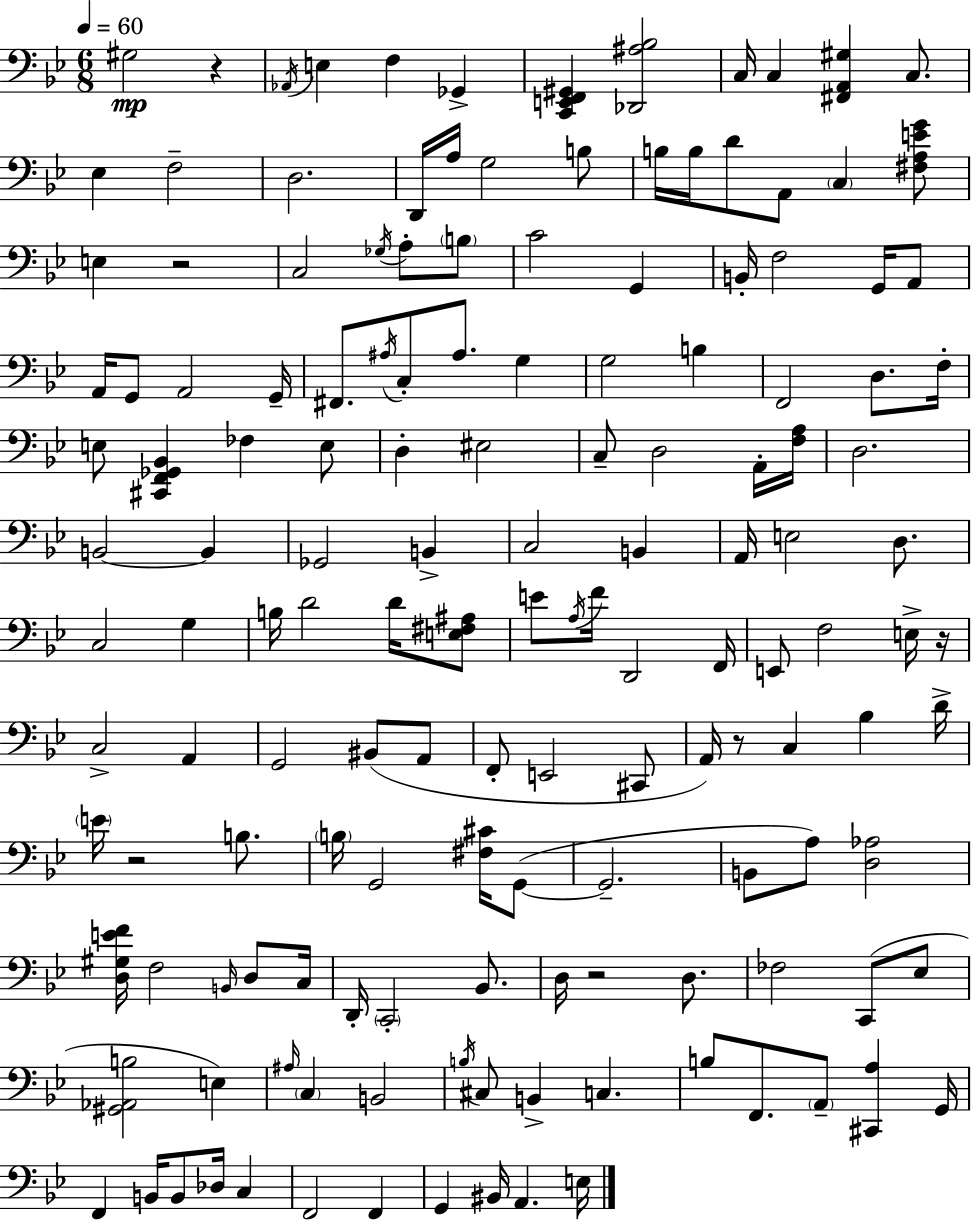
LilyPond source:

{
  \clef bass
  \numericTimeSignature
  \time 6/8
  \key g \minor
  \tempo 4 = 60
  gis2\mp r4 | \acciaccatura { aes,16 } e4 f4 ges,4-> | <c, e, f, gis,>4 <des, ais bes>2 | c16 c4 <fis, a, gis>4 c8. | \break ees4 f2-- | d2. | d,16 a16 g2 b8 | b16 b16 d'8 a,8 \parenthesize c4 <fis a e' g'>8 | \break e4 r2 | c2 \acciaccatura { ges16 } a8-. \parenthesize b8 | c'2 g,4 | b,16-. f2 g,16 a,8 | \break a,16 g,8 a,2 g,16-- | fis,8. \acciaccatura { ais16 } c8-. ais8. g4 | g2 b4 | f,2 d8. f16-. | \break e8 <cis, f, ges, bes,>4 fes4 e8 | d4-. eis2 | c8-- d2 a,16-. <f a>16 | d2. | \break b,2~ b,4 | ges,2 b,4-> | c2 b,4 | a,16 e2 d8. | \break c2 g4 | b16 d'2 d'16 <e fis ais>8 | e'8 \acciaccatura { a16 } f'16 d,2 f,16 | e,8 f2 e16-> r16 | \break c2-> a,4 | g,2 bis,8( a,8 | f,8-. e,2 cis,8 | a,16) r8 c4 bes4 d'16-> | \break \parenthesize e'16 r2 b8. | \parenthesize b16 g,2 <fis cis'>16 g,8~( | g,2.-- | b,8 a8) <d aes>2 | \break <d gis e' f'>16 f2 \grace { b,16 } d8 c16 | d,16-. \parenthesize c,2-. bes,8. | d16 r2 d8. | fes2 c,8( ees8 | \break <gis, aes, b>2 e4) | \grace { ais16 } \parenthesize c4 b,2 | \acciaccatura { b16 } cis8 b,4-> c4. | b8 f,8. \parenthesize a,8-- <cis, a>4 g,16 | \break f,4 b,16 b,8 des16 c4 | f,2 f,4 | g,4 bis,16 a,4. e16 | \bar "|."
}